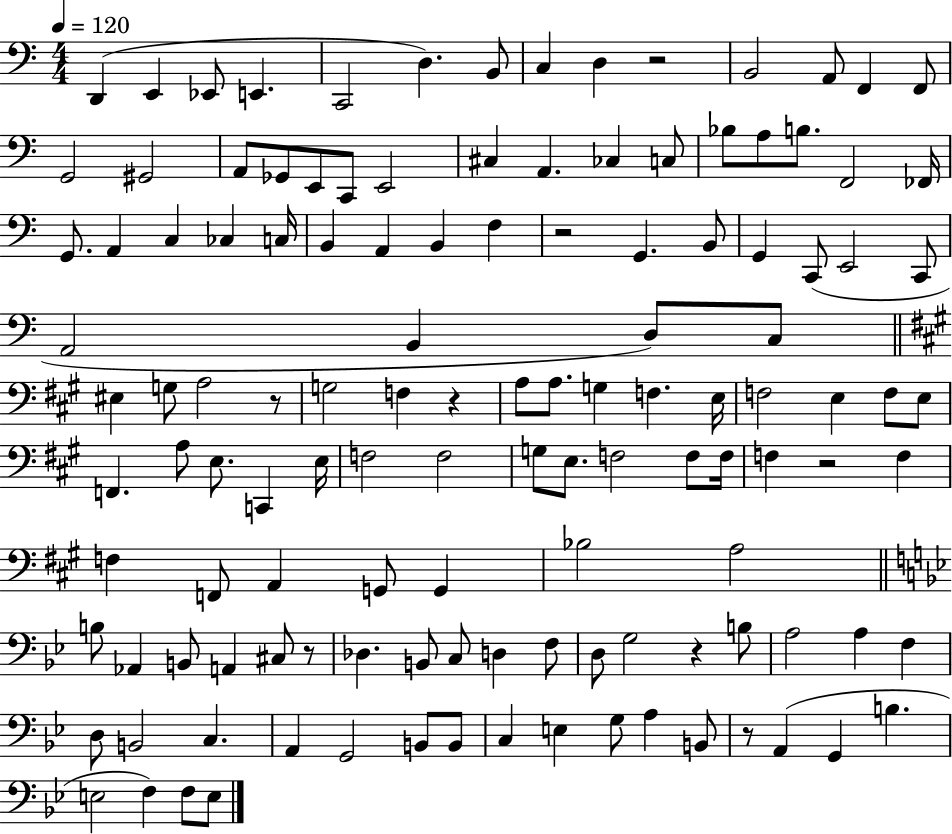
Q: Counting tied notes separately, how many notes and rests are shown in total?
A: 126